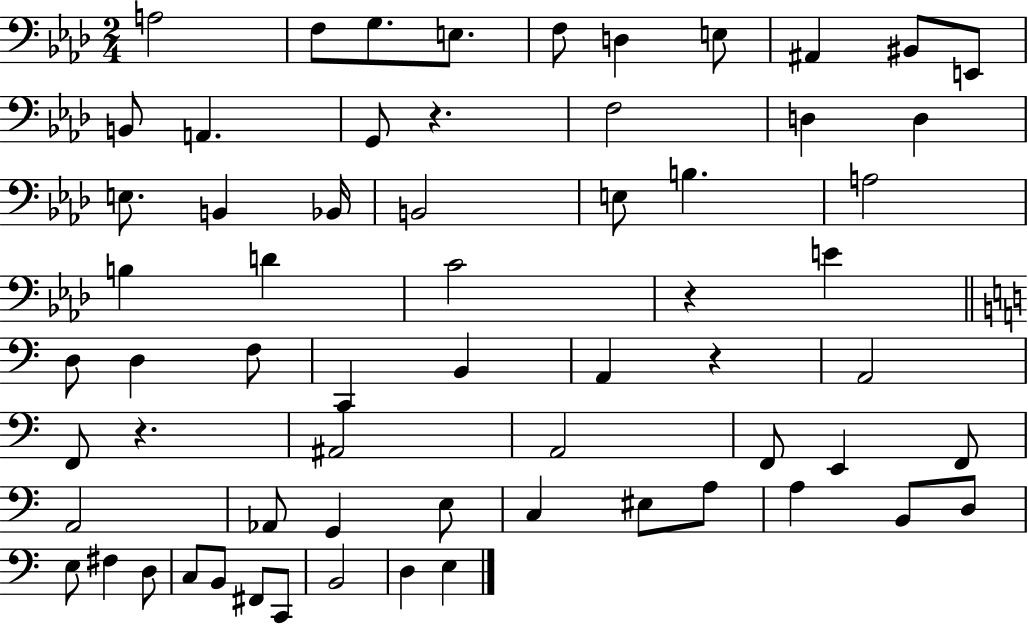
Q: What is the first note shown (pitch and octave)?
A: A3